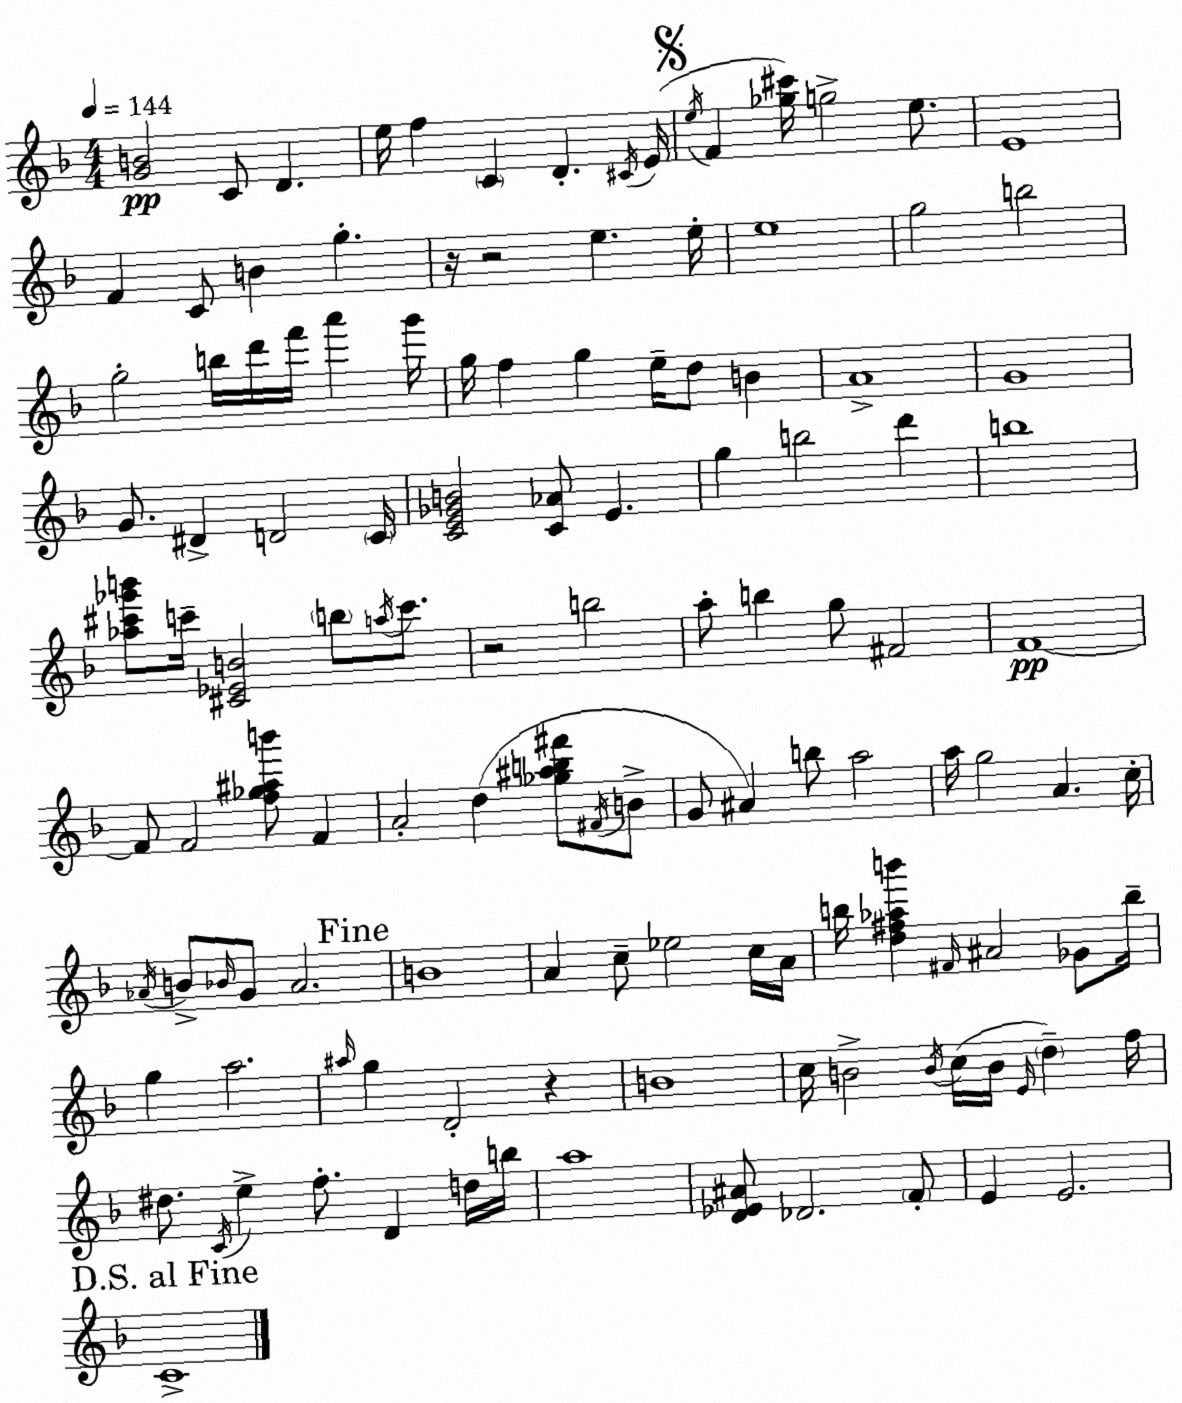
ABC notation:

X:1
T:
M:4/4
L:1/8
Q:1/4=144
K:F
!pp![G=B]4 C D3 | e/2 f2 C2 .D3 {/^C/2} (E/2 !segno!| {/e/2} F2 [_g^c']/2) !accent!=g4 e3/2 | E8 |
F2 C =B2 .g3 | z/2 z4 e3 .e/2 | e8 | g4 =b4 |
.g4 =b/2 d'/2 f'/2 a'2 g'/2 | g/2 f2 g2 !tenuto!e/2 d =B2 | !accent!A8 | G8 |
G3/2 !accent!^D2 =D4 C/2 | [CE_G=B]4 [C_A] E3 | g2 =b4 d'2 | =b8 |
[_a^c'_g'=b'] !tenuto!=c'/2 [^C_E=B]4 =b {/=a/2} =c'3/2 | z4 =b4 | .a =b2 g ^F4 | !pp!F8- |
F F4 [f_g^a=b'] F2 | .A4 (d2 [_g^a=b^f'] {/^F/2} !accent!=B | G ^A2) =b =a4 | a/2 g4 A3 .c/2 |
{/_A/2} !accent!=B {_B/2} G _A6 "^Fine"| =B8 | A2 !tenuto!c _e4 c/2 A/2 | =b/2 [d^f_a=b']2 {^F/2} ^A4 _G !tenuto!=b/2 |
g2 a6 | {^a/2} g2 .D4 z2 | =B8 | c/2 !accent!=B4 {/=B/2} (c/2 =B/2 {E/2} !tenuto!d2) f/2 |
^d3/2 {/C/2} !accent!e2 .f3/2 =D2 =d/2 =b/2 | a8 | [D_E^A] _D6 .F | E2 E6 |
!accent!C8 "^D.S. al Fine"|]